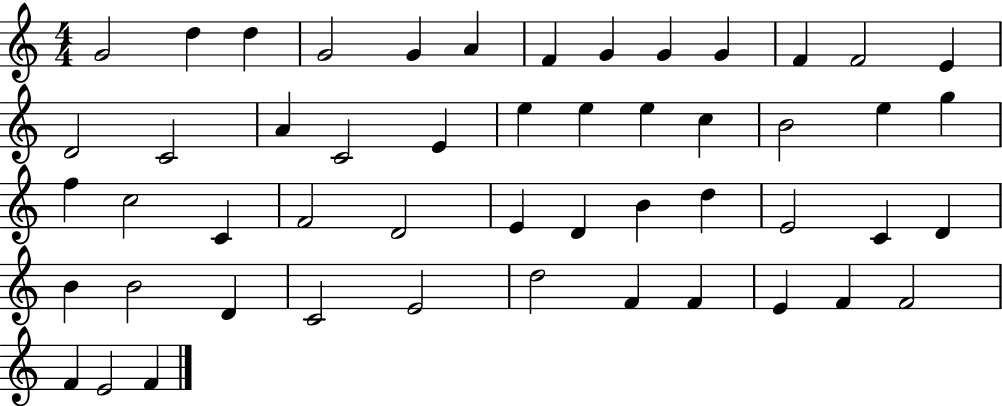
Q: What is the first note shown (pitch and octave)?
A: G4